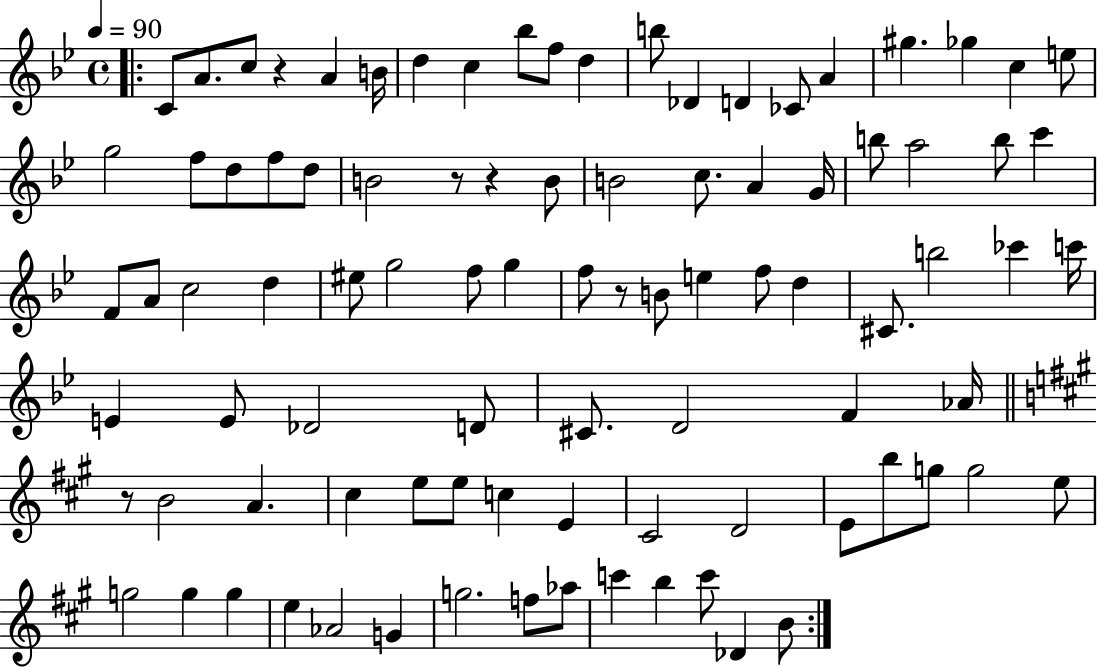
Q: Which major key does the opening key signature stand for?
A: Bb major